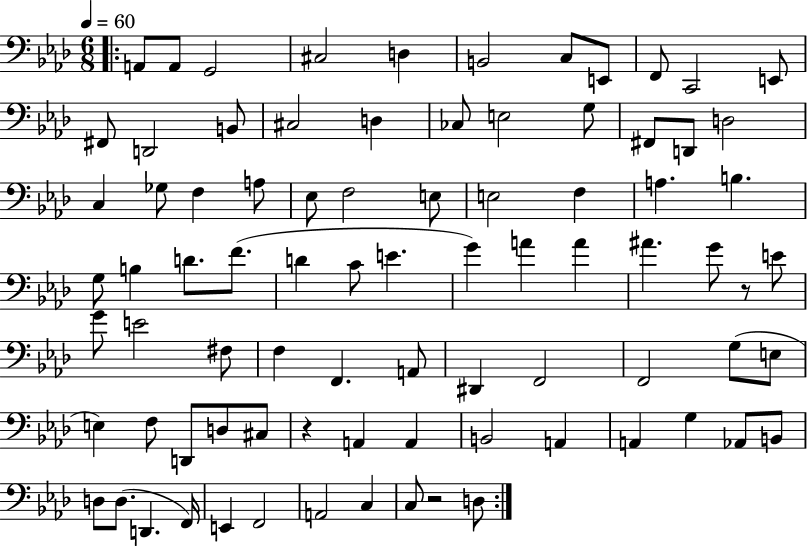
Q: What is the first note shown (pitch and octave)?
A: A2